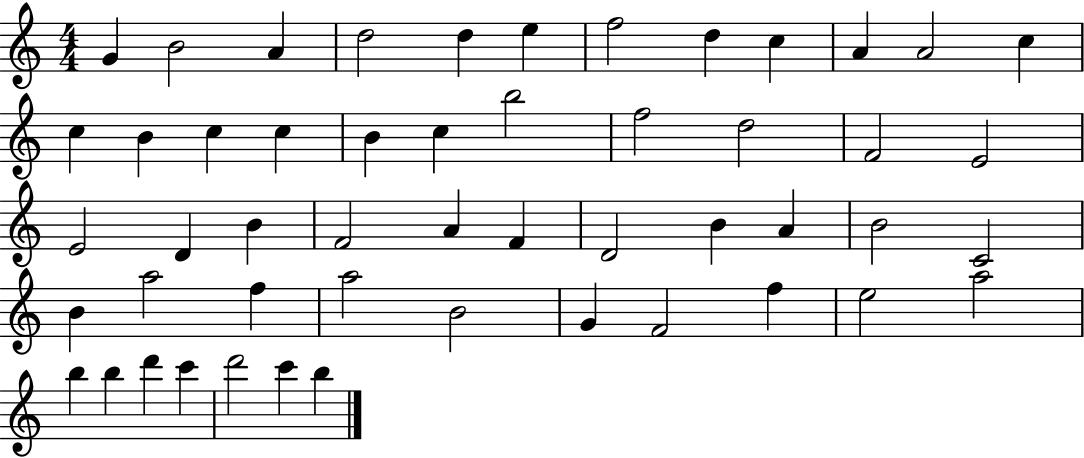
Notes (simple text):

G4/q B4/h A4/q D5/h D5/q E5/q F5/h D5/q C5/q A4/q A4/h C5/q C5/q B4/q C5/q C5/q B4/q C5/q B5/h F5/h D5/h F4/h E4/h E4/h D4/q B4/q F4/h A4/q F4/q D4/h B4/q A4/q B4/h C4/h B4/q A5/h F5/q A5/h B4/h G4/q F4/h F5/q E5/h A5/h B5/q B5/q D6/q C6/q D6/h C6/q B5/q